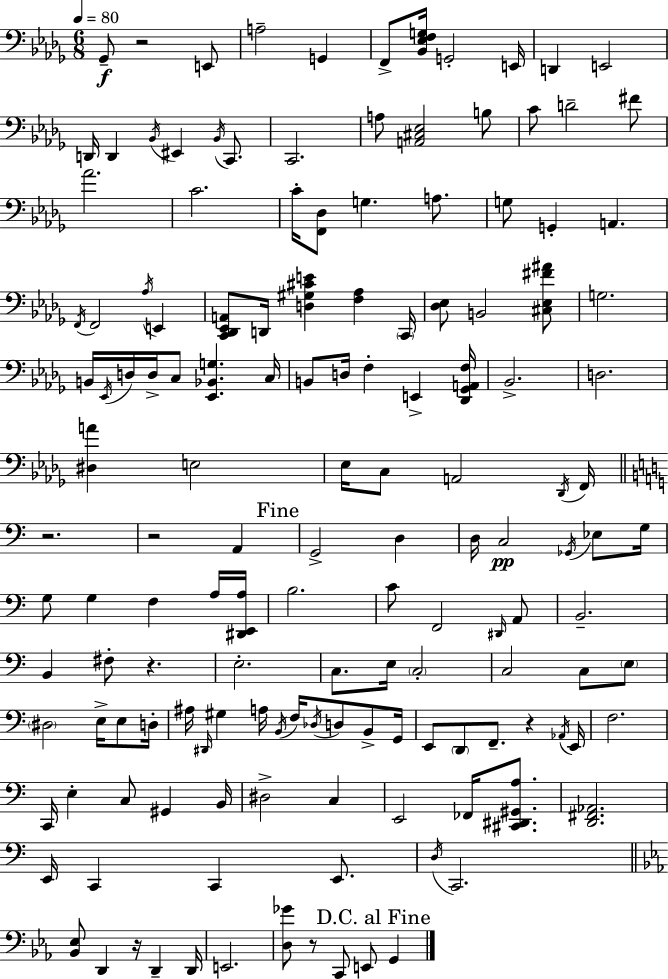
Gb2/e R/h E2/e A3/h G2/q F2/e [Bb2,Eb3,F3,G3]/s G2/h E2/s D2/q E2/h D2/s D2/q {Bb2/s} E#2/q {Bb2/s} C2/e. C2/h. A3/e [A2,C#3,Eb3]/h B3/e C4/e D4/h F#4/e Ab4/h. C4/h. C4/s [F2,Db3]/e G3/q. A3/e. G3/e G2/q A2/q. {F2/s} F2/h {Ab3/s} E2/q [C2,Db2,Eb2,A2]/e D2/s [D3,G#3,C#4,E4]/q [F3,Ab3]/q C2/s [Db3,Eb3]/e B2/h [C#3,Eb3,F#4,A#4]/e G3/h. B2/s {Eb2/s} D3/s D3/s C3/e [Eb2,Bb2,G3]/q. C3/s B2/e D3/s F3/q E2/q [Db2,Gb2,A2,F3]/s Bb2/h. D3/h. [D#3,A4]/q E3/h Eb3/s C3/e A2/h {Db2/s} F2/s R/h. R/h A2/q G2/h D3/q D3/s C3/h {Gb2/s} Eb3/e G3/s G3/e G3/q F3/q A3/s [D#2,E2,A3]/s B3/h. C4/e F2/h {D#2/s} A2/e B2/h. B2/q F#3/e R/q. E3/h. C3/e. E3/s C3/h C3/h C3/e E3/e D#3/h E3/s E3/e D3/s A#3/s {D#2/s} G#3/q A3/s {B2/s} F3/s {Db3/s} D3/e B2/e G2/s E2/e D2/e F2/e. R/q {Ab2/s} E2/s F3/h. C2/s E3/q C3/e G#2/q B2/s D#3/h C3/q E2/h Fb2/s [C#2,D#2,G#2,A3]/e. [D2,F#2,Ab2]/h. E2/s C2/q C2/q E2/e. {D3/s} C2/h. [Bb2,Eb3]/e D2/q R/s D2/q D2/s E2/h. [D3,Gb4]/e R/e C2/e E2/e G2/q